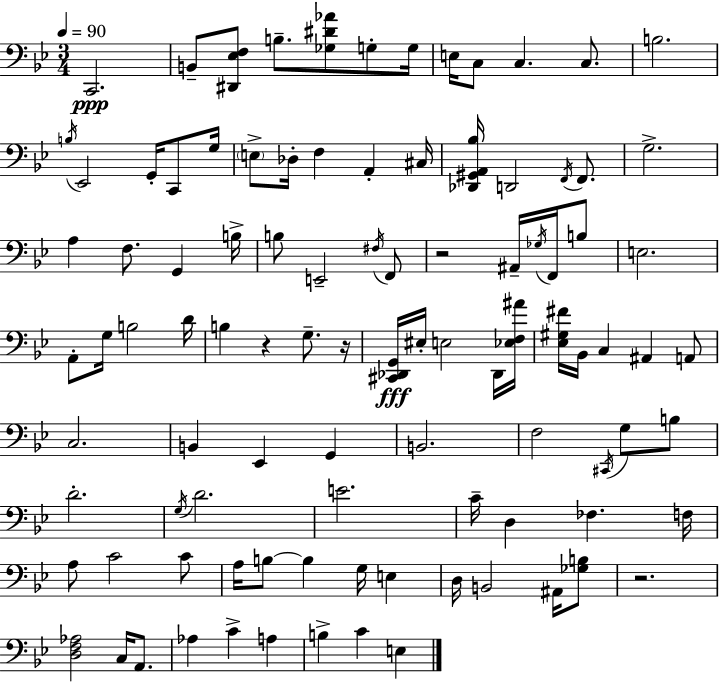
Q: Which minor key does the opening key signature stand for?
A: G minor